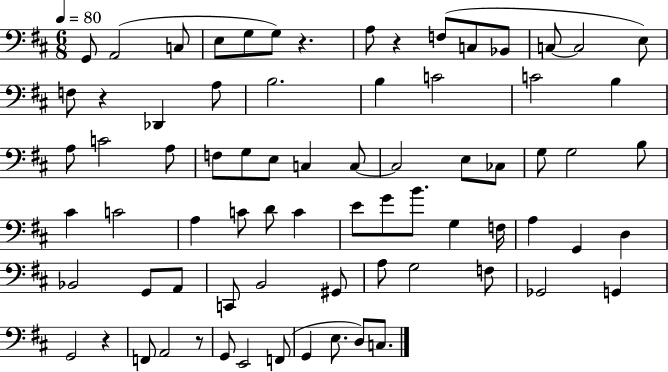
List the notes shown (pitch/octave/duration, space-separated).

G2/e A2/h C3/e E3/e G3/e G3/e R/q. A3/e R/q F3/e C3/e Bb2/e C3/e C3/h E3/e F3/e R/q Db2/q A3/e B3/h. B3/q C4/h C4/h B3/q A3/e C4/h A3/e F3/e G3/e E3/e C3/q C3/e C3/h E3/e Cb3/e G3/e G3/h B3/e C#4/q C4/h A3/q C4/e D4/e C4/q E4/e G4/e B4/e. G3/q F3/s A3/q G2/q D3/q Bb2/h G2/e A2/e C2/e B2/h G#2/e A3/e G3/h F3/e Gb2/h G2/q G2/h R/q F2/e A2/h R/e G2/e E2/h F2/e G2/q E3/e. D3/e C3/e.